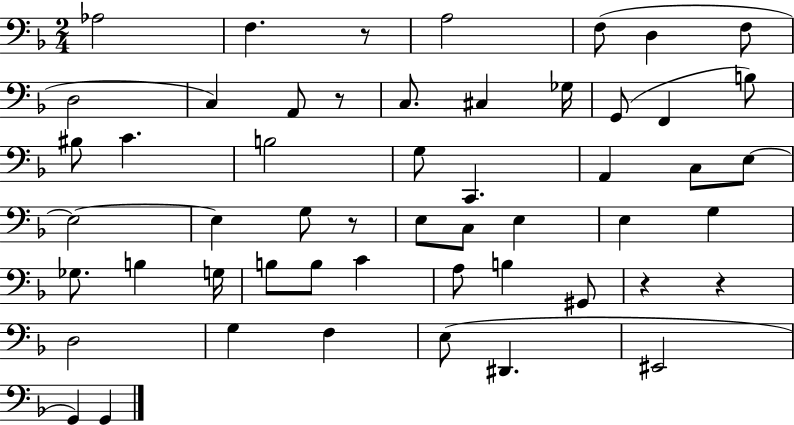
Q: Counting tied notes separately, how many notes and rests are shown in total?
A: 53